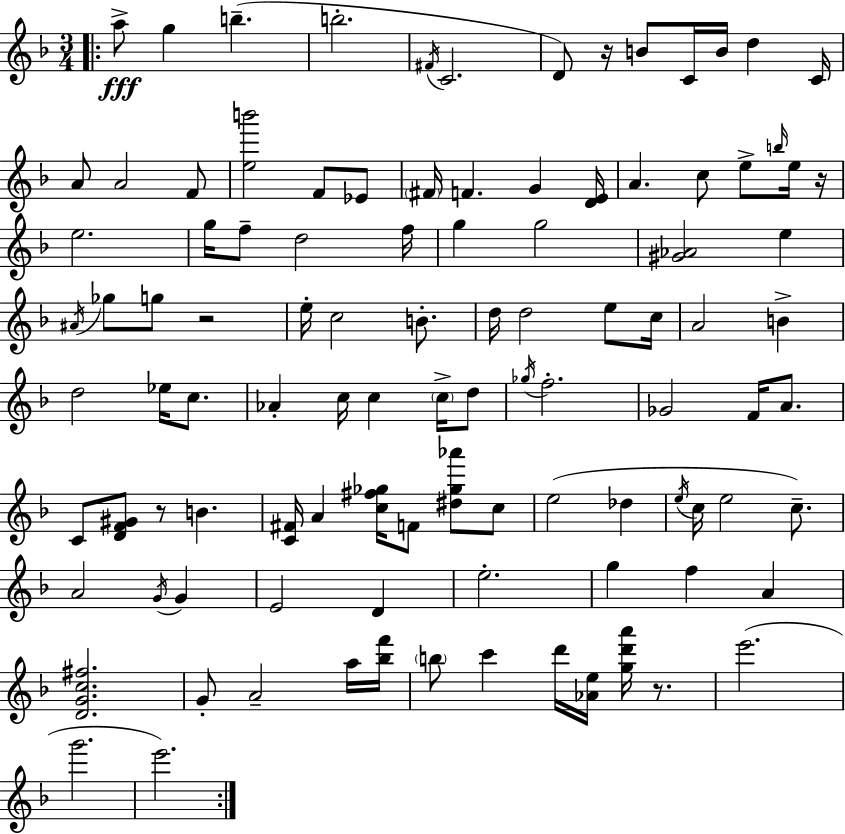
A5/e G5/q B5/q. B5/h. {F#4/s} C4/h. D4/e R/s B4/e C4/s B4/s D5/q C4/s A4/e A4/h F4/e [E5,B6]/h F4/e Eb4/e F#4/s F4/q. G4/q [D4,E4]/s A4/q. C5/e E5/e {B5/s} E5/s R/s E5/h. G5/s F5/e D5/h F5/s G5/q G5/h [G#4,Ab4]/h E5/q {A#4/s} Gb5/e G5/e R/h E5/s C5/h B4/e. D5/s D5/h E5/e C5/s A4/h B4/q D5/h Eb5/s C5/e. Ab4/q C5/s C5/q C5/s D5/e {Gb5/s} F5/h. Gb4/h F4/s A4/e. C4/e [D4,F4,G#4]/e R/e B4/q. [C4,F#4]/s A4/q [C5,F#5,Gb5]/s F4/e [D#5,Gb5,Ab6]/e C5/e E5/h Db5/q {E5/s} C5/s E5/h C5/e. A4/h {G4/s} G4/q E4/h D4/q E5/h. G5/q F5/q A4/q [D4,G4,C5,F#5]/h. G4/e A4/h A5/s [Bb5,F6]/s B5/e C6/q D6/s [Ab4,E5]/s [G5,D6,A6]/s R/e. E6/h. G6/h. E6/h.